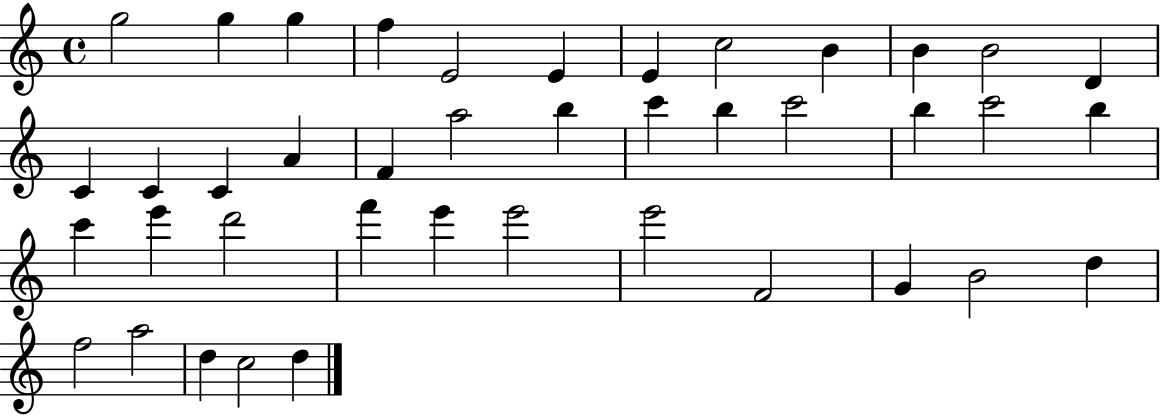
X:1
T:
M:C
L:1/8
K:C
g4 g2 g2 | f2 E4 E2 | E2 c4 B2 | B2 B4 D2 |
C2 C2 C2 A2 | F2 a4 b2 | c'2 b2 c'4 | b2 c'4 b2 |
c'2 e'2 d'4 | f'2 e'2 e'4 | e'4 F4 | G2 B4 d2 |
f4 a4 | d2 c4 d2 |]